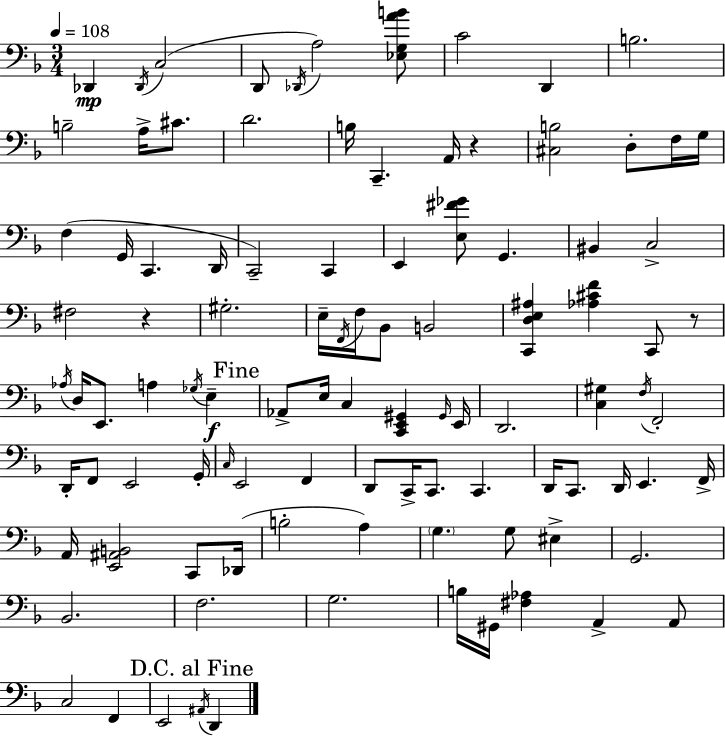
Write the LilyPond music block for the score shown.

{
  \clef bass
  \numericTimeSignature
  \time 3/4
  \key d \minor
  \tempo 4 = 108
  des,4\mp \acciaccatura { des,16 }( c2 | d,8 \acciaccatura { des,16 }) a2 <ees g a' b'>8 | c'2 d,4 | b2. | \break b2-- a16-> cis'8. | d'2. | b16 c,4.-- a,16 r4 | <cis b>2 d8-. f16 g16 | \break f4( g,16 c,4. d,16 | c,2--) c,4 | e,4 <e fis' ges'>8 g,4. | bis,4 c2-> | \break fis2 r4 | gis2.-. | e16-- \acciaccatura { f,16 } f16 bes,8 b,2 | <c, d e ais>4 <aes cis' f'>4 c,8 r8 | \break \acciaccatura { aes16 } d16 e,8. a4 \acciaccatura { ges16 } e4--\f | \once \override Score.RehearsalMark.break-visibility = #begin-of-line-invisible \once \override Score.RehearsalMark.self-alignment-X = #RIGHT \mark "Fine" aes,8-> e16 c4 <c, e, gis,>4 \grace { gis,16 } e,16 | d,2. | <c gis>4 \acciaccatura { f16 } f,2-. | \break d,16-. f,8 e,2 g,16-. | \grace { c16 } e,2 f,4 | d,8 c,16-> c,8. c,4. | d,16 c,8. d,16 e,4. f,16-> | \break a,16 <e, ais, b,>2 c,8 des,16( | b2-. a4) | \parenthesize g4. g8 eis4-> | g,2. | \break bes,2. | f2. | g2. | b16 gis,16 <fis aes>4 a,4-> a,8 | \break c2 f,4 | e,2 \acciaccatura { ais,16 } d,4 | \once \override Score.RehearsalMark.break-visibility = #begin-of-line-invisible \once \override Score.RehearsalMark.self-alignment-X = #RIGHT \mark "D.C. al Fine" \bar "|."
}